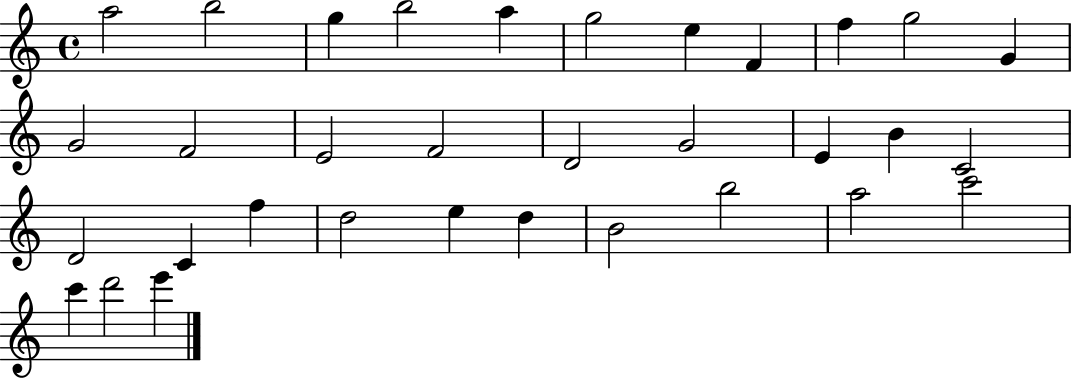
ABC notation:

X:1
T:
M:C
L:1/8
K:C
a4 b4 | g2 b4 a2 | g4 e2 F2 | f2 g4 G2 |
G4 F4 | E4 F4 | D4 G4 | E2 B2 C4 |
D4 C2 f2 | d4 e2 d2 | B4 b4 | a4 c'4 |
c'2 d'4 e'2 |]